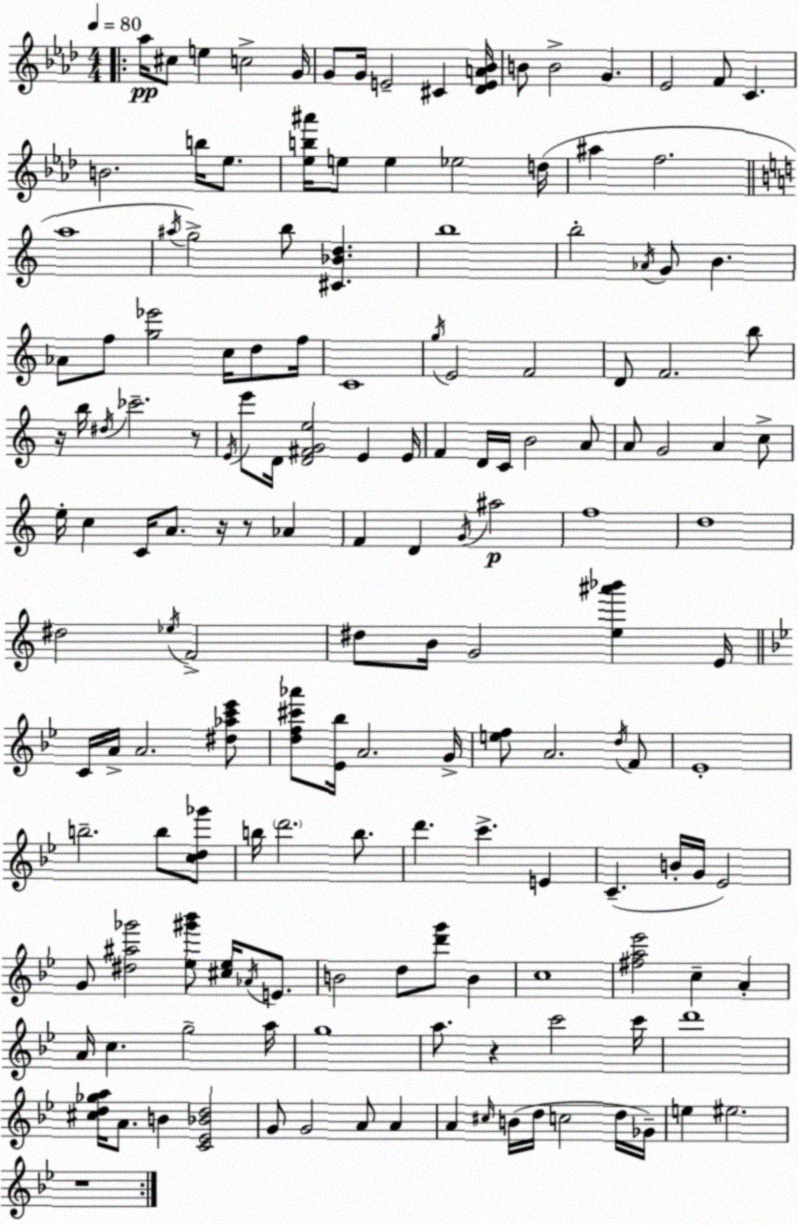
X:1
T:
M:4/4
L:1/8
Q:1/4=80
K:Ab
|: !pp!a/2 ^c =e2 !accent!=c4 G/2 | G G/2 !tenuto!=E4 ^C2 [D=E=AB]/2 | =B !accent!=B4 G3 | E4 F C3 |
=B6 =b/2 e3/2 | [e=b^a']/2 =e =e2 _e4 (=d/2 | ^a2 f6 ||
K:C
a8 | {/^a/2} !accent!g4) b [^C_Bd]3 | b8 | .b4 {/_A/2} G B3 |
_A f [g_e']4 c/2 d f/2 | C8 | {/g/2} E4 F4 | D F6 b |
z/2 b/2 {/^d/2} !tenuto!_c'6 z | {/E/2} e' D/2 [D^FGe]4 E2 E/2 | F2 D/2 C/2 B4 A | A G4 A2 !accent!c |
.e/2 c2 C/2 A3/2 z/2 z _A2 | F2 D2 {/G/2} !p!^a4 | f8 | d8 |
^d4 {/_e/2} !accent!F4 | ^d B/2 G4 [e^a'_b']2 E/2 ||
K:Bb
C/2 !accent!A/2 A6 [^d_ac'e'] | [df^c'_a'] [Eb]/2 =A6 !accent!G/2 | [=ef] A6 {/d/2} F | .E8 |
!tenuto!=b6 =b [cd_g'] | =b/2 d'6 =b3/2 | d'3 !accent!c'3 =E2 | (!tenuto!C3 .=B/2 G/2 E4) |
G [^d^a_g']4 [e^g'b'] [^ce]/2 {/_A/2} =E3/2 | =B4 d [d'g'] =B2 | c8 | [^fae']4 !tenuto!c2 .A2 |
A/2 c3 !tenuto!g4 a/2 | g8 | a3/2 z2 c'4 c'/2 | d'8 |
[^cd_ga]/2 A3/2 =B2 [=CE_Bd]4 | G G4 A A2 | A2 {^c/2} (=B/2 d/2 =c4 d/2 !tenuto!_G/2) | =e2 ^e6 |
z8 :|